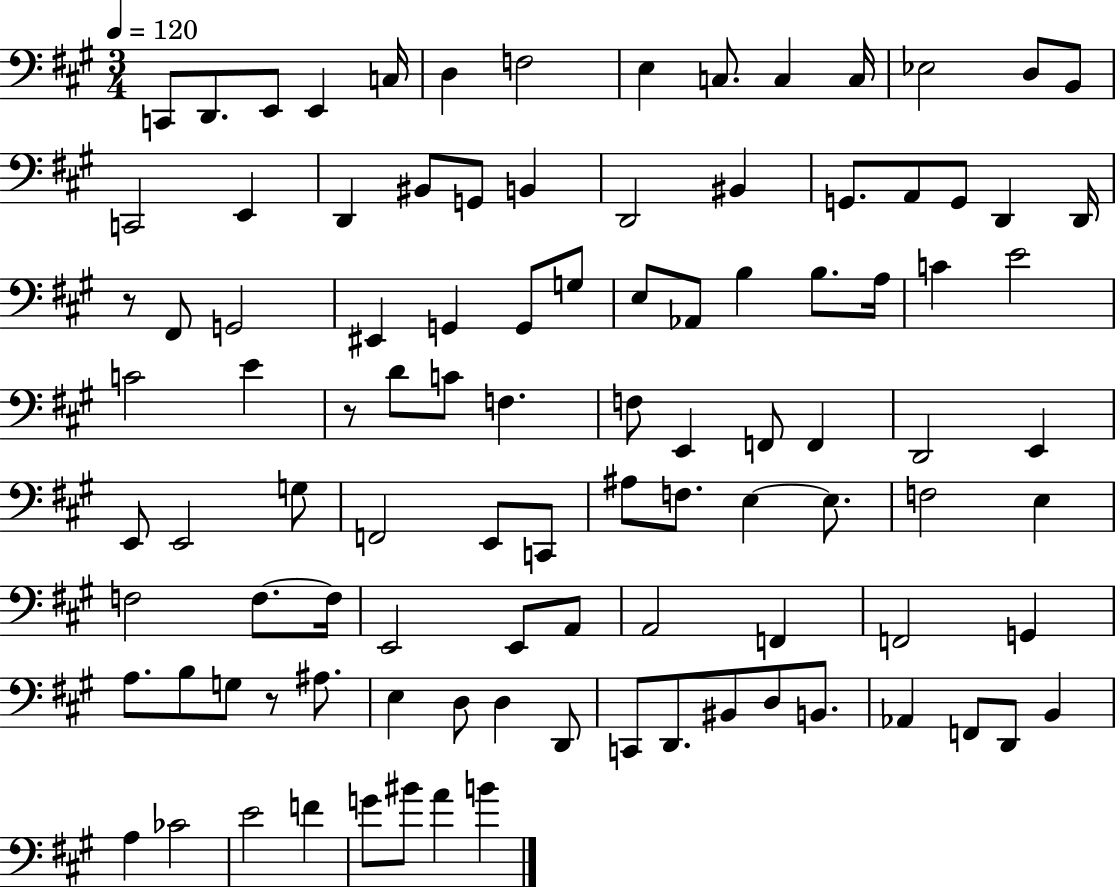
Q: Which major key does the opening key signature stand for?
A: A major